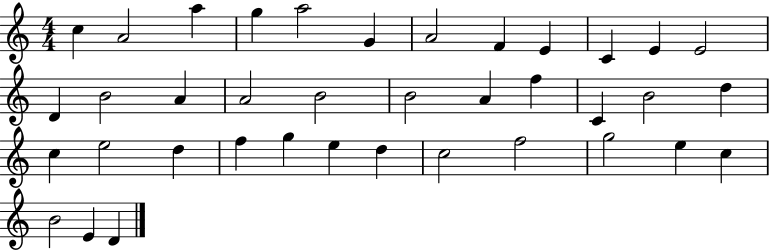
{
  \clef treble
  \numericTimeSignature
  \time 4/4
  \key c \major
  c''4 a'2 a''4 | g''4 a''2 g'4 | a'2 f'4 e'4 | c'4 e'4 e'2 | \break d'4 b'2 a'4 | a'2 b'2 | b'2 a'4 f''4 | c'4 b'2 d''4 | \break c''4 e''2 d''4 | f''4 g''4 e''4 d''4 | c''2 f''2 | g''2 e''4 c''4 | \break b'2 e'4 d'4 | \bar "|."
}